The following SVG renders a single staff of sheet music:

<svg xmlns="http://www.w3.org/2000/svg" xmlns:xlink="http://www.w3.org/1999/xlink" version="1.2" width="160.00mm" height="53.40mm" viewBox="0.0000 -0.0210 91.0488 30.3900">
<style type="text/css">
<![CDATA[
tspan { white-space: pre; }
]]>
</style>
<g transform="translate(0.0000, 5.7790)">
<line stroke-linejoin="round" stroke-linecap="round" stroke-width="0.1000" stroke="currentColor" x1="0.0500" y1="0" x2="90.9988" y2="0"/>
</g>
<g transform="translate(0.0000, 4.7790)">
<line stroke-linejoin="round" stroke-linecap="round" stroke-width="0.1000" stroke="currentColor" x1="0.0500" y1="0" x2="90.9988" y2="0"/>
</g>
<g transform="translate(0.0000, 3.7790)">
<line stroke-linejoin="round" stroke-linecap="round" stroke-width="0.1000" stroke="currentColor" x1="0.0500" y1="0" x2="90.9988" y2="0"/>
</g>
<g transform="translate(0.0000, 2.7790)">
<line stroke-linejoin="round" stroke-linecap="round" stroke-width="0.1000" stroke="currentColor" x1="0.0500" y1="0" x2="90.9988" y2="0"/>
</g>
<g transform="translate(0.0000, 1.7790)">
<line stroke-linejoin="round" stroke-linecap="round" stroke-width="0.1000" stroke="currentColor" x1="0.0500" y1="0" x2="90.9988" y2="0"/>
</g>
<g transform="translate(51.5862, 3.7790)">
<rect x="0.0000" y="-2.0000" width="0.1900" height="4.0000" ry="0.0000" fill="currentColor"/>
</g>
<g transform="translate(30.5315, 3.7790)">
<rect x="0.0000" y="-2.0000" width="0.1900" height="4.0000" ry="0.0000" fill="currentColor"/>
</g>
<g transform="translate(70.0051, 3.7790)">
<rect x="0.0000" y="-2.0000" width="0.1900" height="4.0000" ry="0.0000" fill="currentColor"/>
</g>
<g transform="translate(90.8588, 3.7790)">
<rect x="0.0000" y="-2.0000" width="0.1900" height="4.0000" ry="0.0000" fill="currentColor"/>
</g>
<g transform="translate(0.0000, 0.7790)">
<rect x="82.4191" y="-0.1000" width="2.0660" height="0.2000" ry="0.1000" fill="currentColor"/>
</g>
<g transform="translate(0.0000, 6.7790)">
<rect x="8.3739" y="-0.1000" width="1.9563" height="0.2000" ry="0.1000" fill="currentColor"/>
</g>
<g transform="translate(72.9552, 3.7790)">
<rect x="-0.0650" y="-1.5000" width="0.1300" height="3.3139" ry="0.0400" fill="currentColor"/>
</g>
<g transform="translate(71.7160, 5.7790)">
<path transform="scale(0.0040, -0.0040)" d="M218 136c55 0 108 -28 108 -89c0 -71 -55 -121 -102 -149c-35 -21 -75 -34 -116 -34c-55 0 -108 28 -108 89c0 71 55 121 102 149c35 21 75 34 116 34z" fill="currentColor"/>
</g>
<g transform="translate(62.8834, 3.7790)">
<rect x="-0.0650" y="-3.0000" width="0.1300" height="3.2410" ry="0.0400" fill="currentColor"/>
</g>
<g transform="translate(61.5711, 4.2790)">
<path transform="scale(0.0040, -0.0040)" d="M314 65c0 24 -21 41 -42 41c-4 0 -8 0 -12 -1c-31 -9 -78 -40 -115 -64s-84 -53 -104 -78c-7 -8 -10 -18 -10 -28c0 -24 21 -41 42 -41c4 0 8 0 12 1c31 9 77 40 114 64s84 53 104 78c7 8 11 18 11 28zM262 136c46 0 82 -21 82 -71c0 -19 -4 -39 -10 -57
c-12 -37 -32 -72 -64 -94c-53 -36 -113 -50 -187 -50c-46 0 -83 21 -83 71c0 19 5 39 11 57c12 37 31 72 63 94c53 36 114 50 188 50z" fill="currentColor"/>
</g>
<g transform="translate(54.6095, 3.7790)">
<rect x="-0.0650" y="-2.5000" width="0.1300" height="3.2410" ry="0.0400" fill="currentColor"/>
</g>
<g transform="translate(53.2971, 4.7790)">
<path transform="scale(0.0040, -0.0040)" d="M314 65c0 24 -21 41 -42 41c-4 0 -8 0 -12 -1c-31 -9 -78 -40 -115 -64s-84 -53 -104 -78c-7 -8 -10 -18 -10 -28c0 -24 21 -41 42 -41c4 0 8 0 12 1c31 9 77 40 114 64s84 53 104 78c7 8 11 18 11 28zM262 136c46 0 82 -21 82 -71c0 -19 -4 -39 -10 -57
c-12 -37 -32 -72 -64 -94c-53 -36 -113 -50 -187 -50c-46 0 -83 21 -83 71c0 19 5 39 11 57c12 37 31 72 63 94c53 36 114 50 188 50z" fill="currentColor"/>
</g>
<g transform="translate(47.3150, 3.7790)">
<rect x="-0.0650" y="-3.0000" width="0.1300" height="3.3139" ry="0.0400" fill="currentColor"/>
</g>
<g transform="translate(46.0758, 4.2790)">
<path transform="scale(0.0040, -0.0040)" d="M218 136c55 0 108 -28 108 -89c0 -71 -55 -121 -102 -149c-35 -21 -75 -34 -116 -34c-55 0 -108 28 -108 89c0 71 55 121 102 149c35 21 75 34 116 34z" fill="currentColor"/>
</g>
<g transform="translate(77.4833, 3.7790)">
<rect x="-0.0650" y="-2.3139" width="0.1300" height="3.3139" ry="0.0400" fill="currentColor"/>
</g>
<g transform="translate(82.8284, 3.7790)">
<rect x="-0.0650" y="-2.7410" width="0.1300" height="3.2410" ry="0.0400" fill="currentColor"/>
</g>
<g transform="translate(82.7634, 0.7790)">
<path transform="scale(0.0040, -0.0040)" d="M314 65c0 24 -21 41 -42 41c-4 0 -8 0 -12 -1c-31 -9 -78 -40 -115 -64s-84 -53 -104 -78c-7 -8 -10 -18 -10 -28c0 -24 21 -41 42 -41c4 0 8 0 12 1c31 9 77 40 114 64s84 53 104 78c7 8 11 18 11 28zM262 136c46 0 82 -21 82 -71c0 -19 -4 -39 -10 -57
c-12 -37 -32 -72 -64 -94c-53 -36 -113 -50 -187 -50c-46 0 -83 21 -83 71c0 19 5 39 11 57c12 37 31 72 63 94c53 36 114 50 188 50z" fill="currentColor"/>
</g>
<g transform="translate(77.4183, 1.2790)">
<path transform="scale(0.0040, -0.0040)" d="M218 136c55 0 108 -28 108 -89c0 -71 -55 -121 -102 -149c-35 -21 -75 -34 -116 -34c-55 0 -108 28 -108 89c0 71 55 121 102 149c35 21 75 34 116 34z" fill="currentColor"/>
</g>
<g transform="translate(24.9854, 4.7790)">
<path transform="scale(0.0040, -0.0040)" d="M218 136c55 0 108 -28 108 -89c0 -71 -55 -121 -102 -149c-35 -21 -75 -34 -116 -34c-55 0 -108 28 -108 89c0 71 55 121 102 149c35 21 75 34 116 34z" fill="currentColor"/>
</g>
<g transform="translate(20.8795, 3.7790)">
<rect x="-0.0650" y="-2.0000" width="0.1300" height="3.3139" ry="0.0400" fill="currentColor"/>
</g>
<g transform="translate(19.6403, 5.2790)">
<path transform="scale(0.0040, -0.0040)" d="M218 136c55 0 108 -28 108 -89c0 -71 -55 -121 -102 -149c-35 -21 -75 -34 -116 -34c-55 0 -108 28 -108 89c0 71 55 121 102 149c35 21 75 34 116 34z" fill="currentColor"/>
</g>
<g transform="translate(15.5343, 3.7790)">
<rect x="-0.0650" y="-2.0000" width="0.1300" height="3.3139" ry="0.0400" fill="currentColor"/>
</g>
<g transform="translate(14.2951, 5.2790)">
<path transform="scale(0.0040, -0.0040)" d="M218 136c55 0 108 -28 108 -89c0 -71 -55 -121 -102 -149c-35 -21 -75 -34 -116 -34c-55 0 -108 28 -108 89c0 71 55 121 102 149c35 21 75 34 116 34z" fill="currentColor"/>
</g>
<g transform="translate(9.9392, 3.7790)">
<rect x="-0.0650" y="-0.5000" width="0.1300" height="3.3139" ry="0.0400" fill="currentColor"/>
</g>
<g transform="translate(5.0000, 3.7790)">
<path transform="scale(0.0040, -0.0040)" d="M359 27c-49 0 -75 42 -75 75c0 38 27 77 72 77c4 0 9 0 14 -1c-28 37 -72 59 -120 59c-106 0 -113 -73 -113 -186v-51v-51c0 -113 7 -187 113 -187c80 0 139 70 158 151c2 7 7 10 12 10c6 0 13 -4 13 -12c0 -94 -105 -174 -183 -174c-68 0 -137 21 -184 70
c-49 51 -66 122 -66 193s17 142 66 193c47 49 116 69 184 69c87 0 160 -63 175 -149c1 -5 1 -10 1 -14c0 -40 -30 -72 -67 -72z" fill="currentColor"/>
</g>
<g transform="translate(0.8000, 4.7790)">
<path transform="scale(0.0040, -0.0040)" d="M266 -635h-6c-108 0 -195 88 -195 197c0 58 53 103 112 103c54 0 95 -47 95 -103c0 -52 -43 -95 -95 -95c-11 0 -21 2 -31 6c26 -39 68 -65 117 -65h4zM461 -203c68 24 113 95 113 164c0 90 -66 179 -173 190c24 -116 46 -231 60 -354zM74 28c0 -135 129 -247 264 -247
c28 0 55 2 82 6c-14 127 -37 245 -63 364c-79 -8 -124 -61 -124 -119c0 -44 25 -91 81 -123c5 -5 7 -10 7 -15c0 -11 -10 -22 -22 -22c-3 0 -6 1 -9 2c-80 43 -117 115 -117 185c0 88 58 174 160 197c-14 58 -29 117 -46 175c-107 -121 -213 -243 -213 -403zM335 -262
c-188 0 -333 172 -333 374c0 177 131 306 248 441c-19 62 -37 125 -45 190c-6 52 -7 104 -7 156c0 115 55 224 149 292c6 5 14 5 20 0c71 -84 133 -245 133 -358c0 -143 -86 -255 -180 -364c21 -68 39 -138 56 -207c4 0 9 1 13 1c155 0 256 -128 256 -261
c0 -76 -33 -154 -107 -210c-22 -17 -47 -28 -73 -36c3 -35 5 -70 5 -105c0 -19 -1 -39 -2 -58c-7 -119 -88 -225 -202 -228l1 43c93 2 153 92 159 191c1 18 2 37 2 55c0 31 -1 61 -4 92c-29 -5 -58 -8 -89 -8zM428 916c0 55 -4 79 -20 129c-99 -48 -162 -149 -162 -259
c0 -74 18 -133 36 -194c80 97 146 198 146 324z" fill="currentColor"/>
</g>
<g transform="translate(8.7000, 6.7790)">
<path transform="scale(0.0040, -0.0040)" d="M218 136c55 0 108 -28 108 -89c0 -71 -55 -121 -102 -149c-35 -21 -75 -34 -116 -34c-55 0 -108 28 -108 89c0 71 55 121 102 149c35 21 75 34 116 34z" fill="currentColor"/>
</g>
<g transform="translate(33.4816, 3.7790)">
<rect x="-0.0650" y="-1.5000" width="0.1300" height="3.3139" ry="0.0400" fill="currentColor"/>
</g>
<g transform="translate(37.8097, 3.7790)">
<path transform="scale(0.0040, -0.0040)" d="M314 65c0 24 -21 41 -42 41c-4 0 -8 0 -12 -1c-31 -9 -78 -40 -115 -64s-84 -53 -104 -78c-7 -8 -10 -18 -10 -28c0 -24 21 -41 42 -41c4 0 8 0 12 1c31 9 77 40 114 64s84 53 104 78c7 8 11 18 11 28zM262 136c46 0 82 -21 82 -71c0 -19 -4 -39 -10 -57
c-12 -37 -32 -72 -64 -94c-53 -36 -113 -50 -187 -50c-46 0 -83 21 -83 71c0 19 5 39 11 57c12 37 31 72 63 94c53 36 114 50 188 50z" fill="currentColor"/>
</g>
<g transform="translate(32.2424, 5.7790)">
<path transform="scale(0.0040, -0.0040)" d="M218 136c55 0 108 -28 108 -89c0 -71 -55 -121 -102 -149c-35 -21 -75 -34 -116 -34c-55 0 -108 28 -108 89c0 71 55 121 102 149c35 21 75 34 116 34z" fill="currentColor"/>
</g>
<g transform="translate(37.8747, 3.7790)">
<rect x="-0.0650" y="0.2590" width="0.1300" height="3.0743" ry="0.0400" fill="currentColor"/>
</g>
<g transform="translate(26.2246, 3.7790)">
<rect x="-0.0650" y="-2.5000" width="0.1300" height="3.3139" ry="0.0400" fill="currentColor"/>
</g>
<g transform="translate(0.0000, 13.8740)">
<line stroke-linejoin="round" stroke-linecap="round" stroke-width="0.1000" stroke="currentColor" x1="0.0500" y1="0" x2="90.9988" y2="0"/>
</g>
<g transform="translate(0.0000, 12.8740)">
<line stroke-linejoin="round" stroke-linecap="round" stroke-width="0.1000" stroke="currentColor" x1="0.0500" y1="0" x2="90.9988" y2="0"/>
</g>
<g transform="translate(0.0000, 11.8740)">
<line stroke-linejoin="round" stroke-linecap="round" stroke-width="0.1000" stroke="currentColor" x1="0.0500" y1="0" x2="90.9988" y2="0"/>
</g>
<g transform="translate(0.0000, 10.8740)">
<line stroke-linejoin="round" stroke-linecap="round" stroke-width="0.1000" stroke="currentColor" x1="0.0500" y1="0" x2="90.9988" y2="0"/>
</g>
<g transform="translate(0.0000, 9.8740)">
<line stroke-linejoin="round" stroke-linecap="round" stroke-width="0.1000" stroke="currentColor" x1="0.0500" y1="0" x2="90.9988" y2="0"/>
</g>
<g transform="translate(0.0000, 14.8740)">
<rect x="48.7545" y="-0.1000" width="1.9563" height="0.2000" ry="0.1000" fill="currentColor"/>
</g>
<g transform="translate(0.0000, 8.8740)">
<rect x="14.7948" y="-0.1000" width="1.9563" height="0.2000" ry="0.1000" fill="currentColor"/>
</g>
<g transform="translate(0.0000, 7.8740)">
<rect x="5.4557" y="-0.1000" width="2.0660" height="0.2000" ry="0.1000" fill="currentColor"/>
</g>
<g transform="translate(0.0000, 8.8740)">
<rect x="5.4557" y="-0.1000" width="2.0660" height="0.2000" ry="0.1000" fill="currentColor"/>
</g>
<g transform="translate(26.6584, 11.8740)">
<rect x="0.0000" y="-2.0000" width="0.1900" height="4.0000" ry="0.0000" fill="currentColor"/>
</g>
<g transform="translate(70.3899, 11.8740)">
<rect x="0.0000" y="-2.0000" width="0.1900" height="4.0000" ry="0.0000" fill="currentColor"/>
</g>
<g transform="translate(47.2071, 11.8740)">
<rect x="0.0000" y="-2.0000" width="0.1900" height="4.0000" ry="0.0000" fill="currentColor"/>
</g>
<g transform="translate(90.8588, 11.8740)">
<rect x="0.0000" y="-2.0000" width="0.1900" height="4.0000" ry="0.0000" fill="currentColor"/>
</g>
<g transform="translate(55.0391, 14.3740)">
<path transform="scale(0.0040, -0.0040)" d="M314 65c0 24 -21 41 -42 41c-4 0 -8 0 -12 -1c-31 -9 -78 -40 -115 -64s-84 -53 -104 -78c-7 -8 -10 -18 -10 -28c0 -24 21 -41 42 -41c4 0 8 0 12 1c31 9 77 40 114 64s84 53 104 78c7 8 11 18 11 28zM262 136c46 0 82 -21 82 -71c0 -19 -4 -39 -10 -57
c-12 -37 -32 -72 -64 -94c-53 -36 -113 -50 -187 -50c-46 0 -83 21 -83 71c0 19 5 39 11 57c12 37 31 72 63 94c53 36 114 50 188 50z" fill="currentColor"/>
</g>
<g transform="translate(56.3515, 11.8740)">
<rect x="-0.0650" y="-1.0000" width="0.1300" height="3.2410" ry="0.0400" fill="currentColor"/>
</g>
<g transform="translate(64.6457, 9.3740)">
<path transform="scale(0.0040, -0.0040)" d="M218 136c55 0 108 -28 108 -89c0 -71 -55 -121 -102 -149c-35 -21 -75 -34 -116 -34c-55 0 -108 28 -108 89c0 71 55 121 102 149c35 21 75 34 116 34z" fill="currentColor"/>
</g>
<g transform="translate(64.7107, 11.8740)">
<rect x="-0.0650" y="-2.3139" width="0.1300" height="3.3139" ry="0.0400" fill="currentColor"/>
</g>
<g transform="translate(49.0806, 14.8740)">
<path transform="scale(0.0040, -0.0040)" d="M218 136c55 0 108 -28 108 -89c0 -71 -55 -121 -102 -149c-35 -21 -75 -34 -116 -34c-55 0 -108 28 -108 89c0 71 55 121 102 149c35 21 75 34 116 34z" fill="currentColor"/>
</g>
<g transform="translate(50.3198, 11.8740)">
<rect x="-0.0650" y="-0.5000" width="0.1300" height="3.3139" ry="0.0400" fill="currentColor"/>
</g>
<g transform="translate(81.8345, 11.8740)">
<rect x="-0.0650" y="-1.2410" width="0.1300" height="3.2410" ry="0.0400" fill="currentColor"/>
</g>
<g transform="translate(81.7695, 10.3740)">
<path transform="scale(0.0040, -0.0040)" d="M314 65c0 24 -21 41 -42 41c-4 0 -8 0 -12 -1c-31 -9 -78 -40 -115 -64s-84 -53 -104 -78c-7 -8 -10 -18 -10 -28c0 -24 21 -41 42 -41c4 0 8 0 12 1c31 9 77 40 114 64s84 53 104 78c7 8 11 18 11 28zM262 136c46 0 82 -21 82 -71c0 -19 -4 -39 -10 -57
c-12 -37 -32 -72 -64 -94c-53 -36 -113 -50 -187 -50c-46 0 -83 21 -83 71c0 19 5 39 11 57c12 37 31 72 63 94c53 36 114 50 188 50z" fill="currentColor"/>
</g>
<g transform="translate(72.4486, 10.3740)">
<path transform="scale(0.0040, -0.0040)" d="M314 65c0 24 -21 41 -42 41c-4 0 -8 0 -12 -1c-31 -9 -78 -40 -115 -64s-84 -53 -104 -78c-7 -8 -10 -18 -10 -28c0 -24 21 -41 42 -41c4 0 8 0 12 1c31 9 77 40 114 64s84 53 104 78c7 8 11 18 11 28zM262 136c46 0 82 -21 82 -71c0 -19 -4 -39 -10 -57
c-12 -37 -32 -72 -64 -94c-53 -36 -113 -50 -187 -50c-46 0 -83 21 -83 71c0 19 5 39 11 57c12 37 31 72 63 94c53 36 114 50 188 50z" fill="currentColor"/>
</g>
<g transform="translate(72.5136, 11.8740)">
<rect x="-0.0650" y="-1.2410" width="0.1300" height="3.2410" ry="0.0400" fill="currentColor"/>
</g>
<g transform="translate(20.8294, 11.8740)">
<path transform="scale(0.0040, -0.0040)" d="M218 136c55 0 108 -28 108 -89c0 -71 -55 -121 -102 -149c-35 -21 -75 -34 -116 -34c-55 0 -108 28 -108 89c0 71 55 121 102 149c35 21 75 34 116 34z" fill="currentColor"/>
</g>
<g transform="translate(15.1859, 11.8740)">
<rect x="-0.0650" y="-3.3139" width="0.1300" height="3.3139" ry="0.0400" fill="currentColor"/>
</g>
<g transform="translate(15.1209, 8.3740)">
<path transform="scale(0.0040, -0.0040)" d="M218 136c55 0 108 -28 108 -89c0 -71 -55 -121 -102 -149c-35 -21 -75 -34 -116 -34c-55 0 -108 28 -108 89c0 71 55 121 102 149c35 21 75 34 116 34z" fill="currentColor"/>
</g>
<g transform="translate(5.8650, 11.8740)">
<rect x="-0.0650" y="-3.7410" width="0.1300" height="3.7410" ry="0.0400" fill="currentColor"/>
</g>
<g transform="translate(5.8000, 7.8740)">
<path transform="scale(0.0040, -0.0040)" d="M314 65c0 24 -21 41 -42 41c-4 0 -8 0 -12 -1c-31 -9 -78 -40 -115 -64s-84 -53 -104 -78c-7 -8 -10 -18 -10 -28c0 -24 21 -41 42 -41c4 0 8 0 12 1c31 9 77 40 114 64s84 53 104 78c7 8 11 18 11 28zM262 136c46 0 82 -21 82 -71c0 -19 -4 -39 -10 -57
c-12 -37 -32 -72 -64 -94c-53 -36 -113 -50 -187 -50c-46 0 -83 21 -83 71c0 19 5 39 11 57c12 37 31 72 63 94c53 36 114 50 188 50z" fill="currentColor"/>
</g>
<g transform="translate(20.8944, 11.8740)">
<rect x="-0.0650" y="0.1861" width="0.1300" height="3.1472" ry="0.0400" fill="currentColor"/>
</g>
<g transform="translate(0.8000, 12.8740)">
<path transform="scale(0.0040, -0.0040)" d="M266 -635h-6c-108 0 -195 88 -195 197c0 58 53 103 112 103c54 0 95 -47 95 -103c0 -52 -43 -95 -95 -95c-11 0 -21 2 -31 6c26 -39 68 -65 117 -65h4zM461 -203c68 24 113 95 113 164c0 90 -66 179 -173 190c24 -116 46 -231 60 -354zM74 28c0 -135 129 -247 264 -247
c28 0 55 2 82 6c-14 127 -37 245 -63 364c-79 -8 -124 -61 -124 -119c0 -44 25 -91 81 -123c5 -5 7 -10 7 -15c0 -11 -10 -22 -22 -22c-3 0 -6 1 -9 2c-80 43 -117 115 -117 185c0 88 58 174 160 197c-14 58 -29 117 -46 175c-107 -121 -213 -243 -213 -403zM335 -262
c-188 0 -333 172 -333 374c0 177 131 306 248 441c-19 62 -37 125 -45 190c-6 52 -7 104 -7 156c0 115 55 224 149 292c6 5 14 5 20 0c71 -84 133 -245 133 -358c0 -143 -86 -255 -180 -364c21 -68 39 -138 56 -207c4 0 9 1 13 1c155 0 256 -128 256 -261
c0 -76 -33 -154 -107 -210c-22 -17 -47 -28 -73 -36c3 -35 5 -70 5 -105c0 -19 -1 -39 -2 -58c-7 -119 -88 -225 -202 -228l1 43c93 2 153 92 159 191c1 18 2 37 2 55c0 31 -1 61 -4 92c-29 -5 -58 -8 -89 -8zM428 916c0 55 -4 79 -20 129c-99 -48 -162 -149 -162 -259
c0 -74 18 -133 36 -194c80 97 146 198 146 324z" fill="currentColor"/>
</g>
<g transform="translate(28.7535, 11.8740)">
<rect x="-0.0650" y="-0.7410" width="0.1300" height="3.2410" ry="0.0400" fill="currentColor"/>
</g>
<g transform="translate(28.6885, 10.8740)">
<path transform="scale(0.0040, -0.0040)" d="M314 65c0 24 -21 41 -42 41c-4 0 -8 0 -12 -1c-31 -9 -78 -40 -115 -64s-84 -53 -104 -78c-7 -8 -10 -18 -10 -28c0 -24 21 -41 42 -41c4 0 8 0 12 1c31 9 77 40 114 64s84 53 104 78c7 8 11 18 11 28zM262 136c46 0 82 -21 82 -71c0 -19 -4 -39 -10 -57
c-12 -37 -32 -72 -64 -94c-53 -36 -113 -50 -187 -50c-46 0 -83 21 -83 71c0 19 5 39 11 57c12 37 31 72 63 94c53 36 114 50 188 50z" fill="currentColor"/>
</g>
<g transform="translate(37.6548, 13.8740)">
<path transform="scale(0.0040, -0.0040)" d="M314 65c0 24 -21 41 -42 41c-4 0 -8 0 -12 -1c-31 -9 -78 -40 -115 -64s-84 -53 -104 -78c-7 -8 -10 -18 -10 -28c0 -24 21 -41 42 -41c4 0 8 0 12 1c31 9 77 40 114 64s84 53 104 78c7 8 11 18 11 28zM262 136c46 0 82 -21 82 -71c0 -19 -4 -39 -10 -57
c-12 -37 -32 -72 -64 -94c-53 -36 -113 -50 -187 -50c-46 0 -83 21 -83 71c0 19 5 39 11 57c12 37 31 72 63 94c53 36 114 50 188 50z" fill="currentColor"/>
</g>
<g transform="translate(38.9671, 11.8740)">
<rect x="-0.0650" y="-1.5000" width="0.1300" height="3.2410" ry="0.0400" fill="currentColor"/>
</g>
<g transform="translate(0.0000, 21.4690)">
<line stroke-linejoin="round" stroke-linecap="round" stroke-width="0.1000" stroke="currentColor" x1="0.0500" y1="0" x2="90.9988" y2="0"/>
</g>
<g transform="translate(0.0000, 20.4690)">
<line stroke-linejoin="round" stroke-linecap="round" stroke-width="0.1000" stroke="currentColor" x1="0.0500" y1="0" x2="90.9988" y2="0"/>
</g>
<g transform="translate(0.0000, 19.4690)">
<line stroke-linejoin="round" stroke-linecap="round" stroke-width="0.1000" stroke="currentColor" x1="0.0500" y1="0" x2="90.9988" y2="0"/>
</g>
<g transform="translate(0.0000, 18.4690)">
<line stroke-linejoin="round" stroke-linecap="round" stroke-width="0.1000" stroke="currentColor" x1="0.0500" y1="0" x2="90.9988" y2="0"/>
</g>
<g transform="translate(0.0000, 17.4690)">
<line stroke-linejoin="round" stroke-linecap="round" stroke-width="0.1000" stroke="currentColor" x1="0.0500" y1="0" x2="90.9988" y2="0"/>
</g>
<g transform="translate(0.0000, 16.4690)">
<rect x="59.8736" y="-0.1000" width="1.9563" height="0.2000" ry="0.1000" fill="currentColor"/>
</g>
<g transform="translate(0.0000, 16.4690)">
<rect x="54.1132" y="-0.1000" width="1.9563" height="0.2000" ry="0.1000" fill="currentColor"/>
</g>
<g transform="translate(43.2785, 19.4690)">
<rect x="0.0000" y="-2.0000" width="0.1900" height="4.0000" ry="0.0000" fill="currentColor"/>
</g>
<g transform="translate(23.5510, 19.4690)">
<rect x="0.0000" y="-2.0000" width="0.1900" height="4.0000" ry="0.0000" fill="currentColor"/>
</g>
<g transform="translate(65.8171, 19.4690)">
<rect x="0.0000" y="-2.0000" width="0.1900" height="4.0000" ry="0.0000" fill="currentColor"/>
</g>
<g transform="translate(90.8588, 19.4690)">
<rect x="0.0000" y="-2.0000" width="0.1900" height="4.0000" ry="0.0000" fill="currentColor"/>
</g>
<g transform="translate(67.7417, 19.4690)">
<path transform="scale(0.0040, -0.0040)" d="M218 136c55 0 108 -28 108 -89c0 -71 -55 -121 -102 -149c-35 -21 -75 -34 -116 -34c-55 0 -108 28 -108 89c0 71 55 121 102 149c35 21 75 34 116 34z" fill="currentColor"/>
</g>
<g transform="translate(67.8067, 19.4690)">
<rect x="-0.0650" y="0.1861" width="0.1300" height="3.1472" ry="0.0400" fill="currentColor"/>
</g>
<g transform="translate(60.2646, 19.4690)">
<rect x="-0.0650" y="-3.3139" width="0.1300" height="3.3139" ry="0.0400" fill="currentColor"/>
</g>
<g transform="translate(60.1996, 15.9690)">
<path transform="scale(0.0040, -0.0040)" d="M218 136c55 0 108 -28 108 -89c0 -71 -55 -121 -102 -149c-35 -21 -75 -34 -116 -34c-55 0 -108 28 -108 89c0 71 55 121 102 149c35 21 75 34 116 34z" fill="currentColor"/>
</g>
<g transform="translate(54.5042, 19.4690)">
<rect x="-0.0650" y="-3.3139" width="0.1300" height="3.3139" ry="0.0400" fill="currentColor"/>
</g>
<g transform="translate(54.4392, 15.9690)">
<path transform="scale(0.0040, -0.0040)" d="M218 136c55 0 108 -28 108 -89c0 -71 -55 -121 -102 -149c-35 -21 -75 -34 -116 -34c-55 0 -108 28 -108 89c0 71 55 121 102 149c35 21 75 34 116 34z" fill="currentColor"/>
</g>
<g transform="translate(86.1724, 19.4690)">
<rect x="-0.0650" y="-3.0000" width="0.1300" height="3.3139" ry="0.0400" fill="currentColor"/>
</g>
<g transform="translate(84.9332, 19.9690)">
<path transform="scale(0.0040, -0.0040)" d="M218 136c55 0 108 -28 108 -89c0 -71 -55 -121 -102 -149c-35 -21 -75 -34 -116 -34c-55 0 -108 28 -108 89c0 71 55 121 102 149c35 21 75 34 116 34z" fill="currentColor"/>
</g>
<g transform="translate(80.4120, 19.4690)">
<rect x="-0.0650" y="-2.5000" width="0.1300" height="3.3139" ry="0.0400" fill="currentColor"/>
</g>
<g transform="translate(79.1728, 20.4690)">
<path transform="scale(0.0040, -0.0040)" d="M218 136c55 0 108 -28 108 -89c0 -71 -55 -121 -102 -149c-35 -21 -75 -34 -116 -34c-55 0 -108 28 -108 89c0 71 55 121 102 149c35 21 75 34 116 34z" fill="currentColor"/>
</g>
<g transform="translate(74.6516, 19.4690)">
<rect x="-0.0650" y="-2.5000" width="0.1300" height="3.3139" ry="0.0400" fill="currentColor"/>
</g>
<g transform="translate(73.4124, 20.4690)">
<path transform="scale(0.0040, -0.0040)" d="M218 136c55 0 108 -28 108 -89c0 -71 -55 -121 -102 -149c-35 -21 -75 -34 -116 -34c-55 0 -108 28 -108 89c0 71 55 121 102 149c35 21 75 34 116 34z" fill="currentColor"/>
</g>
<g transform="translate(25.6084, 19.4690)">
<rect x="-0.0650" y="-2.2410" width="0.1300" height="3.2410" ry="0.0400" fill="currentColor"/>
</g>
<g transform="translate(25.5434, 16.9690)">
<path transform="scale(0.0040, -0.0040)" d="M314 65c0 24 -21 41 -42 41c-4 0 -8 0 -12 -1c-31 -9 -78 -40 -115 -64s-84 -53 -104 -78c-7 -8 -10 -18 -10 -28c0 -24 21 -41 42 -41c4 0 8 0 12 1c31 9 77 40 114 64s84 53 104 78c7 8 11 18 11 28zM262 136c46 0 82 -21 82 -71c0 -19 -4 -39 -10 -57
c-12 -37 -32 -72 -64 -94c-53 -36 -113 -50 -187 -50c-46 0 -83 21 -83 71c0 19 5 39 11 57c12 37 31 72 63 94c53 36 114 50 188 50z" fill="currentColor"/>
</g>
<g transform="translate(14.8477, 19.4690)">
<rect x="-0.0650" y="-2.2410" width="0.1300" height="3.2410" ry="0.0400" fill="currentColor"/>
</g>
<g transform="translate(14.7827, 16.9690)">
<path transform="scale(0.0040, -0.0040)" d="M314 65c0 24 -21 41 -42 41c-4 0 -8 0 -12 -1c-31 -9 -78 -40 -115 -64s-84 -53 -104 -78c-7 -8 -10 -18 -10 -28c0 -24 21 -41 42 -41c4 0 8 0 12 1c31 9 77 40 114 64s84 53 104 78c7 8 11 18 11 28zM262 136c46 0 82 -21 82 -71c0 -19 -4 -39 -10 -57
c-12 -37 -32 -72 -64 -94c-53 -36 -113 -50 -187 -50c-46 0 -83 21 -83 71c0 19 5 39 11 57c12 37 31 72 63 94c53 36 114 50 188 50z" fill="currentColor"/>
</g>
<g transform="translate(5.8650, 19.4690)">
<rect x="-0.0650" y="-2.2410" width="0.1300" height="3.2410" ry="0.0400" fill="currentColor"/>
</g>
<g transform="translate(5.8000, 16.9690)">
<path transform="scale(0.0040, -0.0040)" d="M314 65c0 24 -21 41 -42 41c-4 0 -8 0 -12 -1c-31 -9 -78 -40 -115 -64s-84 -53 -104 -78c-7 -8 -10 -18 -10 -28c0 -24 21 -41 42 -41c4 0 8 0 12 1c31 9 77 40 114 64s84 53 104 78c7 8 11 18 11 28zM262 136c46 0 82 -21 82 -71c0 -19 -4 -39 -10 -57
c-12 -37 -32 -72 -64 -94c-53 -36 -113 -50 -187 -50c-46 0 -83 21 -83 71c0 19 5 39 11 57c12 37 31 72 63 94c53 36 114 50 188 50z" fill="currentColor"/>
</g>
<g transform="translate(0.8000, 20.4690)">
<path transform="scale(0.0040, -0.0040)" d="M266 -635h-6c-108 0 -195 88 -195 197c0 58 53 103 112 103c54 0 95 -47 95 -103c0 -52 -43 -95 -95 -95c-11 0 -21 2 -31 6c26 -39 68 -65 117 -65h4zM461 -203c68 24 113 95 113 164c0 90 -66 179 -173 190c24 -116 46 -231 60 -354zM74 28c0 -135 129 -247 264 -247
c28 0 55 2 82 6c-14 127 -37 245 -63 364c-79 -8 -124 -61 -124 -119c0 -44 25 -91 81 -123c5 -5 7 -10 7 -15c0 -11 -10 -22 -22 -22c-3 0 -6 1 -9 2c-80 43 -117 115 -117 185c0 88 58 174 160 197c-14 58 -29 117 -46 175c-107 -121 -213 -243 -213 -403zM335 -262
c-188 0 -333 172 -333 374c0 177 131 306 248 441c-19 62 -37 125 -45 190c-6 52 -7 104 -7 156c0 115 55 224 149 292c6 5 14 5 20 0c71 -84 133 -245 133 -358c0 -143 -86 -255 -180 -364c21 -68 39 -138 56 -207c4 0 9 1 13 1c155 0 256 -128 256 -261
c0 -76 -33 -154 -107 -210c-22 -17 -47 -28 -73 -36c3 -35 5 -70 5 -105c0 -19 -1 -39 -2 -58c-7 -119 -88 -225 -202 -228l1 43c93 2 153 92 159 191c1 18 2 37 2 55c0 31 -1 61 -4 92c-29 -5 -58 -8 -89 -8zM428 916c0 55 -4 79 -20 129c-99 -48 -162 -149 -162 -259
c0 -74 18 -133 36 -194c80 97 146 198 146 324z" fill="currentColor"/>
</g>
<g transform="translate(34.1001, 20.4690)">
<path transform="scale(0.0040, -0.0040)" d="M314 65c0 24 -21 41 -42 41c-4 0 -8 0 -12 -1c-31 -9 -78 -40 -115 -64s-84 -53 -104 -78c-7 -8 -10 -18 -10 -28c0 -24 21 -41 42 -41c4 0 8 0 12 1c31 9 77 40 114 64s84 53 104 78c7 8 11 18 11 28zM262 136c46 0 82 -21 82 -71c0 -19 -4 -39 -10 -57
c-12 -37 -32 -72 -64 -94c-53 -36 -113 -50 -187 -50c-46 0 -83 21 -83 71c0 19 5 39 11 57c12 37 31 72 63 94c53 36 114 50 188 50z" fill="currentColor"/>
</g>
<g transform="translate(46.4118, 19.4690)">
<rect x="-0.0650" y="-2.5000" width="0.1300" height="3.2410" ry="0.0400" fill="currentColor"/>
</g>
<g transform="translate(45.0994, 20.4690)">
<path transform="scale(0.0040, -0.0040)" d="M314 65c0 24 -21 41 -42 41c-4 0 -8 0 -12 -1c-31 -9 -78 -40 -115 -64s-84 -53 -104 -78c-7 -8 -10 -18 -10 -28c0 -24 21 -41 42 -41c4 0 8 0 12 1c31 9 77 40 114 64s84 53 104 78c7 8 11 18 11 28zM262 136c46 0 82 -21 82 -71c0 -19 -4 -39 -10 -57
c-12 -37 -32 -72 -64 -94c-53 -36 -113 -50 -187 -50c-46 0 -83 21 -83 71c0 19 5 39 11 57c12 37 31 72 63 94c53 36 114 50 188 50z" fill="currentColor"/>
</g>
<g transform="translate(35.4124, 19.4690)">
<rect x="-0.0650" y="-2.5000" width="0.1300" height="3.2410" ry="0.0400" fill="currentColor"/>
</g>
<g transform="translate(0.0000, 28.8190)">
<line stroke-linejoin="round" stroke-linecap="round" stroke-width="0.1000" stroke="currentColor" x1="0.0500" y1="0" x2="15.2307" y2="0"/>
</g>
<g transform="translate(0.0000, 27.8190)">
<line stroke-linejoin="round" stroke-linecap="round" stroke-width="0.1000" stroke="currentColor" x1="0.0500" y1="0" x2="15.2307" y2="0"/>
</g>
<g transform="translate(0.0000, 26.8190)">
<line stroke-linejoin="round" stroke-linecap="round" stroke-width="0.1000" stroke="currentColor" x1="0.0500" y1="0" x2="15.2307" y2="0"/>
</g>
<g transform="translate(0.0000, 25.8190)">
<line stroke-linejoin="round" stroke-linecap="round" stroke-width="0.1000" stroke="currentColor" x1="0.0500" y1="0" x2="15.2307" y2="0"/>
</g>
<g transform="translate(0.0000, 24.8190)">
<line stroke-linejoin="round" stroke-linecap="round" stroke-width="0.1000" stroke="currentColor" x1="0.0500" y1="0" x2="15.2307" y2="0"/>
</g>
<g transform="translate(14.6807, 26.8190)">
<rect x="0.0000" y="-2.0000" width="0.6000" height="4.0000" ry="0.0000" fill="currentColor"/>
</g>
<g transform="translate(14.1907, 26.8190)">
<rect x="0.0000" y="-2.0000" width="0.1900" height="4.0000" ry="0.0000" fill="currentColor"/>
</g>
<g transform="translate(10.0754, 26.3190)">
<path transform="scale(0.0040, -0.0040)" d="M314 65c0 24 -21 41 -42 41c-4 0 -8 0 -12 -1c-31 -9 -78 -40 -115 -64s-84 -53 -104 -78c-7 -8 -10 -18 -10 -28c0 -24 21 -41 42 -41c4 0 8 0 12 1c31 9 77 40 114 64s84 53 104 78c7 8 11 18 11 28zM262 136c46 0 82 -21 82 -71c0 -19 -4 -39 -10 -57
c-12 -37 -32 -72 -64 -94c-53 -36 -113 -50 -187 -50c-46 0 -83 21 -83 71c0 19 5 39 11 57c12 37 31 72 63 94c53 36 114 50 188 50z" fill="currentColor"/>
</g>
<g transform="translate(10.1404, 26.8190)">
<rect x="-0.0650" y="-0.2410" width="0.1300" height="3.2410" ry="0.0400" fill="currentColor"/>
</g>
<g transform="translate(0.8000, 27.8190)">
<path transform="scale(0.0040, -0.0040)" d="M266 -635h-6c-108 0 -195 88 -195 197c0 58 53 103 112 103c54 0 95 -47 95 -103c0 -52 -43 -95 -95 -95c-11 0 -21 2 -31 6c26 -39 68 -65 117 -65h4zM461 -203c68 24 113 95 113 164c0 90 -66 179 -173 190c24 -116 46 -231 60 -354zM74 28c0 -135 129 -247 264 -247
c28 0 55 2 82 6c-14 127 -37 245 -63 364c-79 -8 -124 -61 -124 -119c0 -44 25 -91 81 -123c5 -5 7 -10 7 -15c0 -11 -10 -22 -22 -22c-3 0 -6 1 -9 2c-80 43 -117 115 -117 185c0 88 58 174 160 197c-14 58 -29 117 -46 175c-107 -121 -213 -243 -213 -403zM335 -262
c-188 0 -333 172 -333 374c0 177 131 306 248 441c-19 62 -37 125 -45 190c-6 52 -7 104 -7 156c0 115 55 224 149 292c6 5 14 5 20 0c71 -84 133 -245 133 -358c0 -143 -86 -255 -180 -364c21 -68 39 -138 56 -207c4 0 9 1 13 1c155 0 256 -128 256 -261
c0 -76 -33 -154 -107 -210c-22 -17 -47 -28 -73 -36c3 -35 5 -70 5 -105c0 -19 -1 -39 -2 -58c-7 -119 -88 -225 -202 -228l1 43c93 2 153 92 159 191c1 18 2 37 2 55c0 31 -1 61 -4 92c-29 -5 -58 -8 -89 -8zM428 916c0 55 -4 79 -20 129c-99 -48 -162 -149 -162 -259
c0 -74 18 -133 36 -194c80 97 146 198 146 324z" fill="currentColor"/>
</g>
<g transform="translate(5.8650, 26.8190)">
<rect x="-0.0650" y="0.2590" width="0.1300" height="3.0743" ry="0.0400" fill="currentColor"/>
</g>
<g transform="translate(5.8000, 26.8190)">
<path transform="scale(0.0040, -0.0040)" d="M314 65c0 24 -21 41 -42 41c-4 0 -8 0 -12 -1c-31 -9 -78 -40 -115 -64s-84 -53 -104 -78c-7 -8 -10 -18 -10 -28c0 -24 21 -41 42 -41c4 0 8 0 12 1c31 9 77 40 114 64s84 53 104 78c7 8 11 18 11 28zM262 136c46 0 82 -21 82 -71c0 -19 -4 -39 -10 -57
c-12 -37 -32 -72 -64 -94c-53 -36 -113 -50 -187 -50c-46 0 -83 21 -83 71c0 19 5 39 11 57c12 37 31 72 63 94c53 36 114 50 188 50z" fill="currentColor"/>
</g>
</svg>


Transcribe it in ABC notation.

X:1
T:
M:C
L:1/8
K:C
C2 F2 F2 G2 | E2 B4 A2 | G4 A4 | E2 g2 a4 |
c'4 b2 B2 | d4 E4 | C2 D4 g2 | e4 e4 |
g4 g4 | g4 G4 | G4 b2 b2 | B2 G2 G2 A2 |
B4 c4 |]